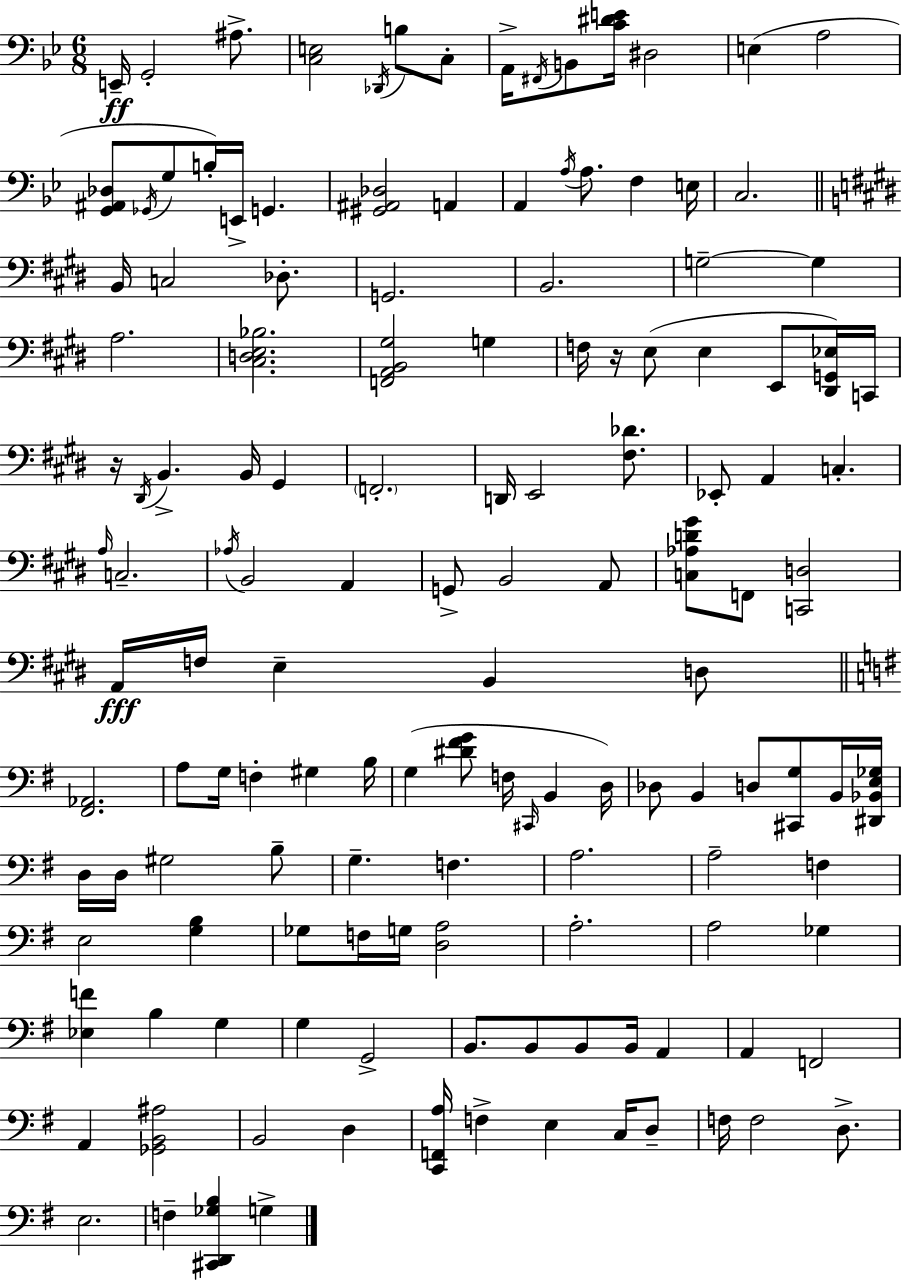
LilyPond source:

{
  \clef bass
  \numericTimeSignature
  \time 6/8
  \key g \minor
  e,16--\ff g,2-. ais8.-> | <c e>2 \acciaccatura { des,16 } b8 c8-. | a,16-> \acciaccatura { fis,16 } b,8 <c' dis' e'>16 dis2 | e4( a2 | \break <g, ais, des>8 \acciaccatura { ges,16 } g8 b16-.) e,16-> g,4. | <gis, ais, des>2 a,4 | a,4 \acciaccatura { a16 } a8. f4 e16 | c2. | \break \bar "||" \break \key e \major b,16 c2 des8.-. | g,2. | b,2. | g2--~ g4 | \break a2. | <cis d e bes>2. | <f, a, b, gis>2 g4 | f16 r16 e8( e4 e,8 <dis, g, ees>16) c,16 | \break r16 \acciaccatura { dis,16 } b,4.-> b,16 gis,4 | \parenthesize f,2.-. | d,16 e,2 <fis des'>8. | ees,8-. a,4 c4.-. | \break \grace { a16 } c2.-- | \acciaccatura { aes16 } b,2 a,4 | g,8-> b,2 a,8 | <c aes d' gis'>8 f,8 <c, d>2 | \break a,16\fff f16 e4-- b,4 d8 | \bar "||" \break \key g \major <fis, aes,>2. | a8 g16 f4-. gis4 b16 | g4( <dis' fis' g'>8 f16 \grace { cis,16 } b,4 d16) | des8 b,4 d8 <cis, g>8 b,16 <dis, bes, e ges>16 | \break d16 d16 gis2 b8-- | g4.-- f4. | a2. | a2-- f4 | \break e2 <g b>4 | ges8 f16 g16 <d a>2 | a2.-. | a2 ges4 | \break <ees f'>4 b4 g4 | g4 g,2-> | b,8. b,8 b,8 b,16 a,4 | a,4 f,2 | \break a,4 <ges, b, ais>2 | b,2 d4 | <c, f, a>16 f4-> e4 c16 d8-- | f16 f2 d8.-> | \break e2. | f4-- <cis, d, ges b>4 g4-> | \bar "|."
}